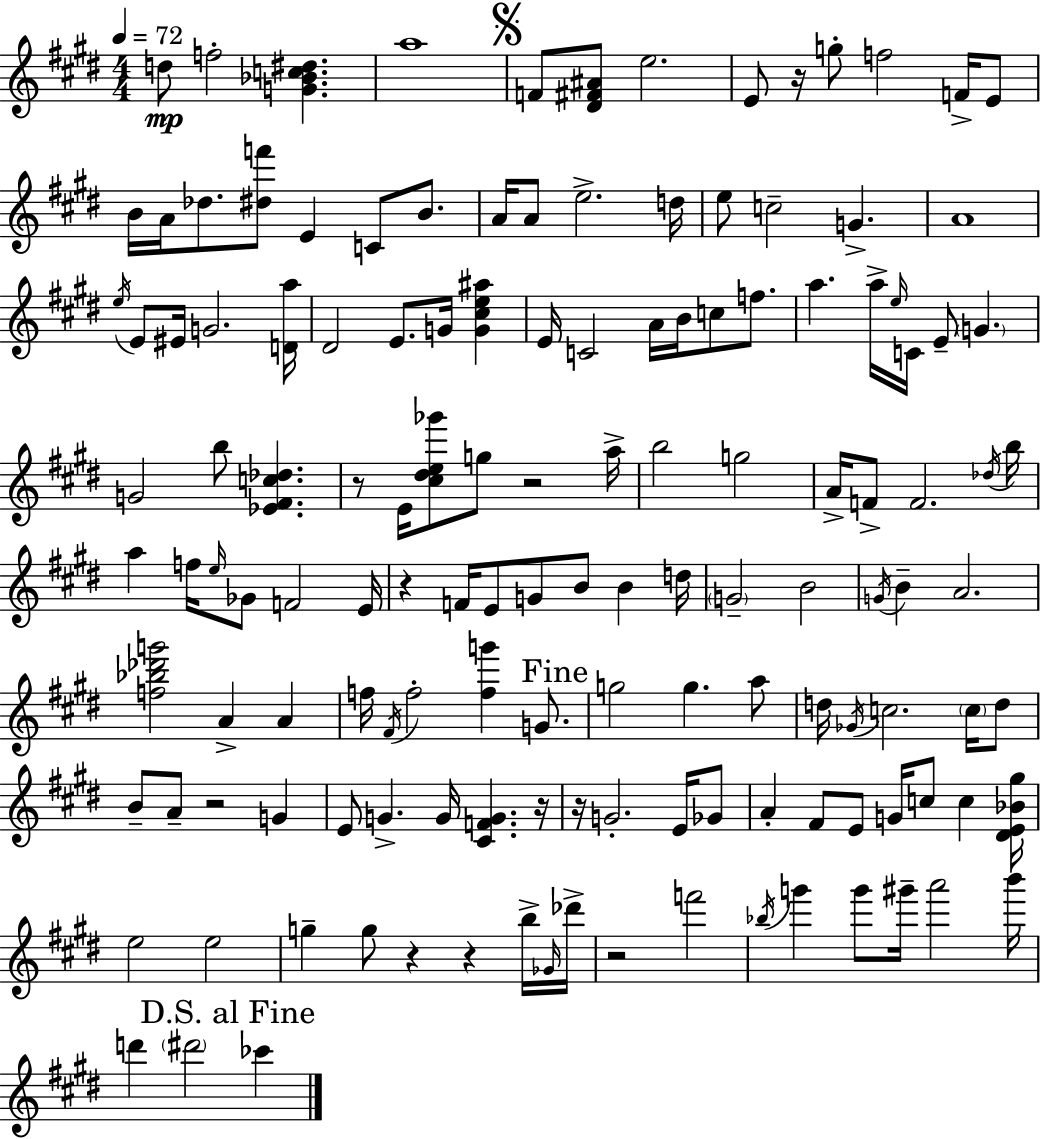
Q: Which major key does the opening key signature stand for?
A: E major